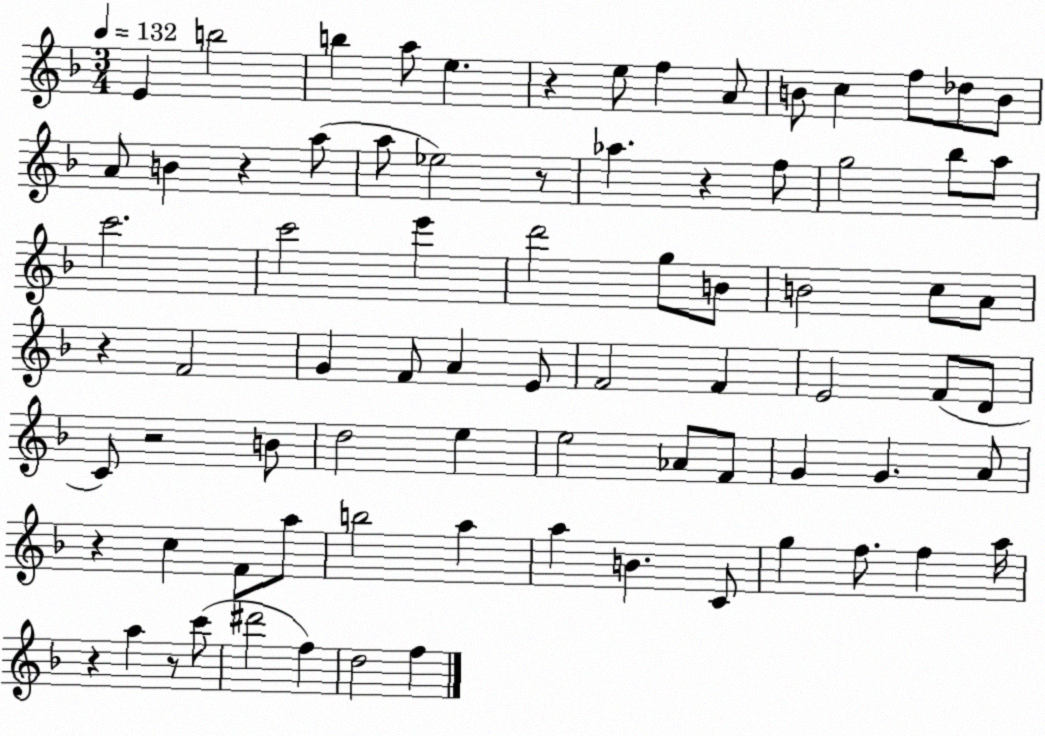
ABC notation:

X:1
T:
M:3/4
L:1/8
Q:1/4=132
K:F
E2 =b4 | =b2 a e3 | z2 e f2 A | =B c2 f _d =B |
A =B2 z2 (a | a _e4) z | _a3 z2 f | g4 b a |
c'6 | c'4 e'2 | d'4 g =B | =B4 c A |
z2 F4 | G2 F A2 E | F4 F2 | E4 (F D |
C) z4 =B | d4 e2 | e4 _A F | G2 G3 A |
z2 c2 F a | =b4 a2 | a2 =B3 C | g2 f3/2 f2 a/2 |
z2 a2 z (c' | ^d'4 f2) | d4 f2 |]